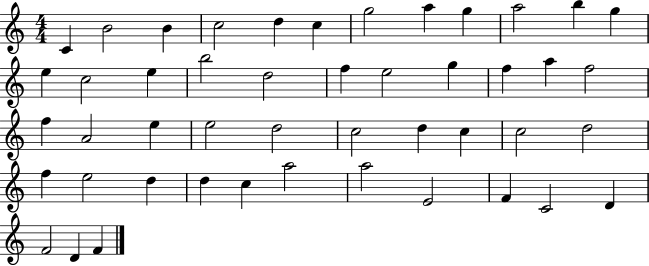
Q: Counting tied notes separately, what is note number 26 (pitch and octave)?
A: E5